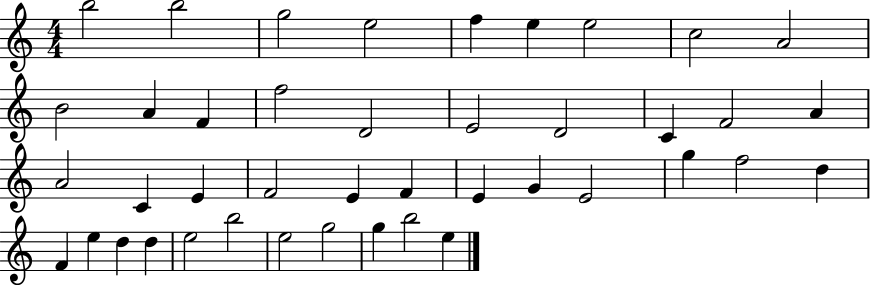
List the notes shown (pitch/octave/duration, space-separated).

B5/h B5/h G5/h E5/h F5/q E5/q E5/h C5/h A4/h B4/h A4/q F4/q F5/h D4/h E4/h D4/h C4/q F4/h A4/q A4/h C4/q E4/q F4/h E4/q F4/q E4/q G4/q E4/h G5/q F5/h D5/q F4/q E5/q D5/q D5/q E5/h B5/h E5/h G5/h G5/q B5/h E5/q